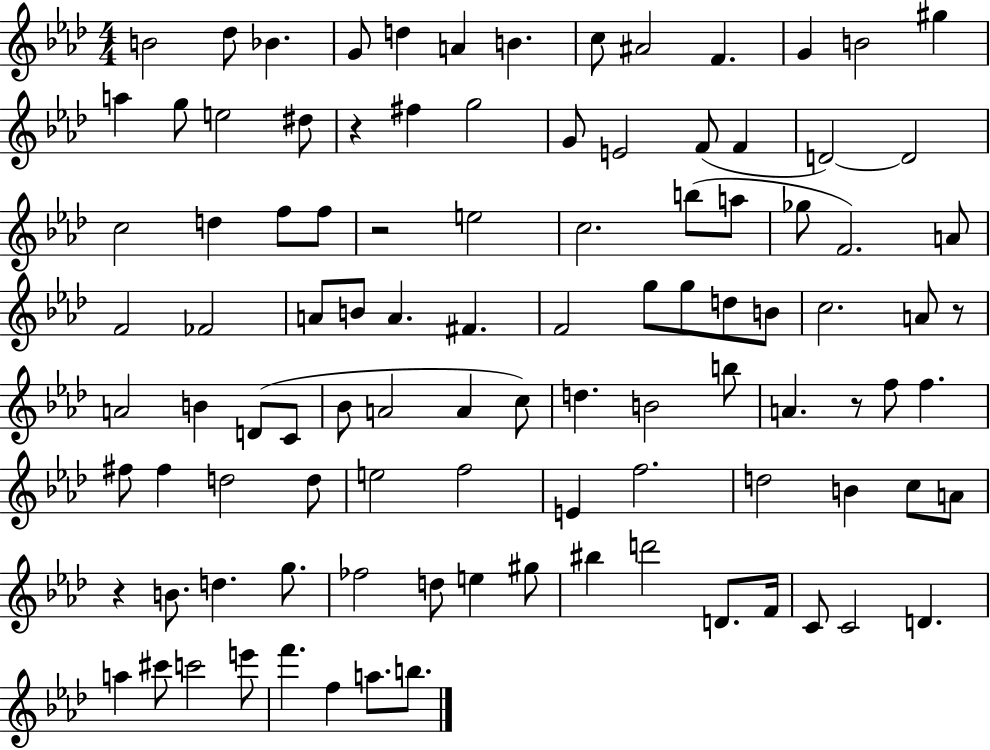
B4/h Db5/e Bb4/q. G4/e D5/q A4/q B4/q. C5/e A#4/h F4/q. G4/q B4/h G#5/q A5/q G5/e E5/h D#5/e R/q F#5/q G5/h G4/e E4/h F4/e F4/q D4/h D4/h C5/h D5/q F5/e F5/e R/h E5/h C5/h. B5/e A5/e Gb5/e F4/h. A4/e F4/h Fb4/h A4/e B4/e A4/q. F#4/q. F4/h G5/e G5/e D5/e B4/e C5/h. A4/e R/e A4/h B4/q D4/e C4/e Bb4/e A4/h A4/q C5/e D5/q. B4/h B5/e A4/q. R/e F5/e F5/q. F#5/e F#5/q D5/h D5/e E5/h F5/h E4/q F5/h. D5/h B4/q C5/e A4/e R/q B4/e. D5/q. G5/e. Fb5/h D5/e E5/q G#5/e B#5/q D6/h D4/e. F4/s C4/e C4/h D4/q. A5/q C#6/e C6/h E6/e F6/q. F5/q A5/e. B5/e.